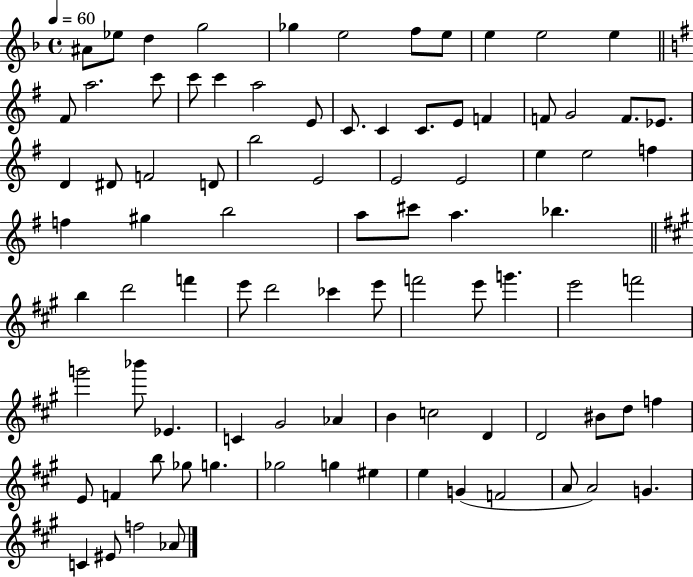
A#4/e Eb5/e D5/q G5/h Gb5/q E5/h F5/e E5/e E5/q E5/h E5/q F#4/e A5/h. C6/e C6/e C6/q A5/h E4/e C4/e. C4/q C4/e. E4/e F4/q F4/e G4/h F4/e. Eb4/e. D4/q D#4/e F4/h D4/e B5/h E4/h E4/h E4/h E5/q E5/h F5/q F5/q G#5/q B5/h A5/e C#6/e A5/q. Bb5/q. B5/q D6/h F6/q E6/e D6/h Cb6/q E6/e F6/h E6/e G6/q. E6/h F6/h G6/h Bb6/e Eb4/q. C4/q G#4/h Ab4/q B4/q C5/h D4/q D4/h B#4/e D5/e F5/q E4/e F4/q B5/e Gb5/e G5/q. Gb5/h G5/q E#5/q E5/q G4/q F4/h A4/e A4/h G4/q. C4/q E#4/e F5/h Ab4/e